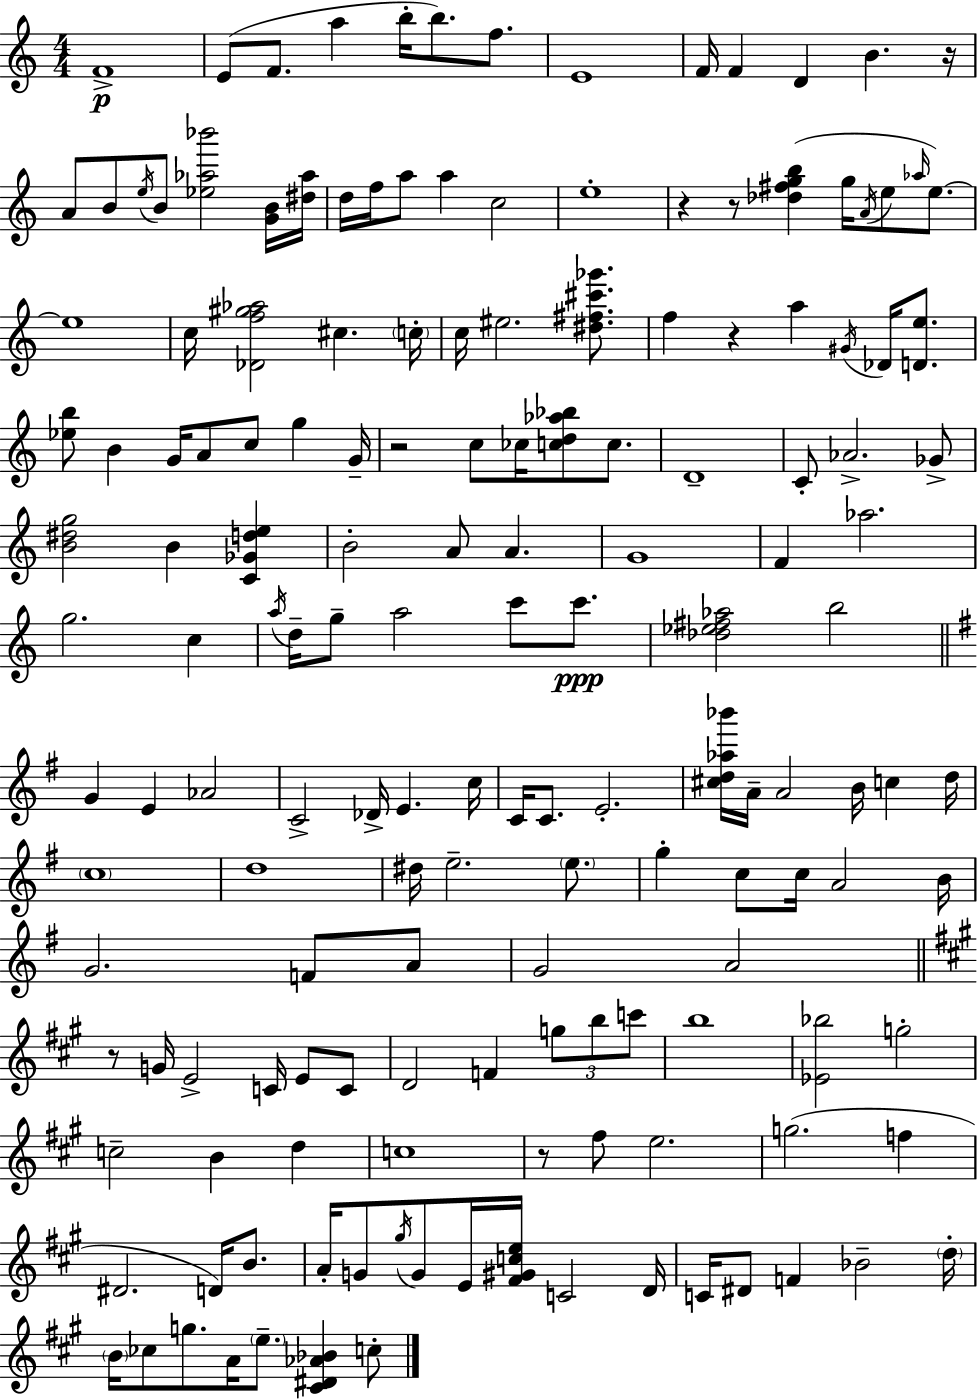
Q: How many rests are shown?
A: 7